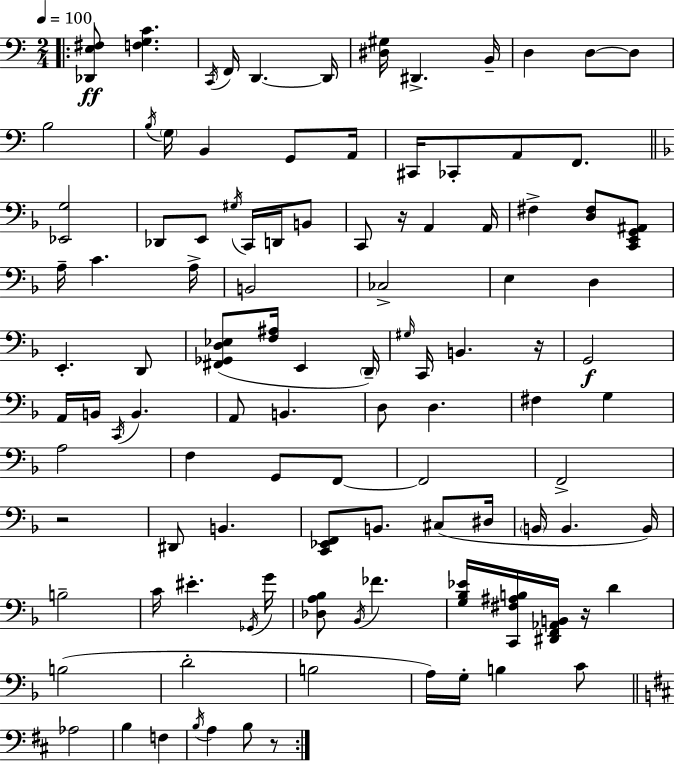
{
  \clef bass
  \numericTimeSignature
  \time 2/4
  \key c \major
  \tempo 4 = 100
  \repeat volta 2 { \bar ".|:" <des, e fis>8\ff <f g c'>4. | \acciaccatura { c,16 } f,16 d,4.~ d,16 | <dis gis>16 dis,4.-> b,16-- | d4 d8~ d8 | \break b2 | \acciaccatura { b16 } \parenthesize g16 b,4 g,8 a,16 | cis,16 ces,8-. a,8 f,8. | \bar "||" \break \key f \major <ees, g>2 | des,8 e,8 \acciaccatura { gis16 } c,16 d,16 b,8 | c,8 r16 a,4 a,16 | fis4-> <d fis>8 <c, e, g, ais,>8 | \break a16-- c'4. a16-> | b,2 | ces2-> | e4 d4 | \break e,4.-. d,8 | <fis, ges, d ees>8( <f ais>16 e,4 \parenthesize d,16--) | \grace { gis16 } c,16 b,4. r16 | g,2\f | \break a,16 b,16 \acciaccatura { c,16 } b,4. | a,8 b,4. | d8 d4. | fis4 g4 | \break a2 | f4 g,8 f,8~ | f,2 | f,2-> | \break r2 | dis,8 b,4. | <c, ees, f,>8 b,8. cis8( dis16 | \parenthesize b,16 b,4. b,16) | \break b2-- | c'16 eis'4.-. \acciaccatura { ges,16 } g'16 | <des a bes>8 \acciaccatura { bes,16 } fes'4. | <g bes ees'>16 <c, fis ais b>16 <dis, f, aes, b,>16 r16 d'4 | \break b2( | d'2-. | b2 | a16) g16-. b4 c'8 | \break \bar "||" \break \key d \major aes2 | b4 f4 | \acciaccatura { b16 } a4 b8 r8 | }
}